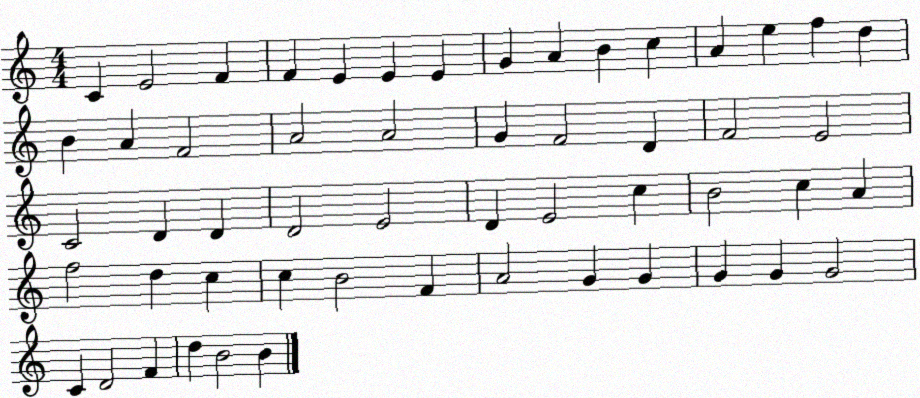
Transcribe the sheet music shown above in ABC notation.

X:1
T:
M:4/4
L:1/8
K:C
C2 E4 F2 | F2 E2 E2 E2 | G2 A2 B2 c2 | A2 e2 f2 d2 |
B2 A2 F4 | A4 A4 | G2 F4 D2 | F4 E4 |
C4 D2 D2 | D4 E4 | D2 E4 c2 | B4 c2 A2 |
f4 d2 c2 | c2 B4 F2 | A4 G2 G2 | G2 G2 G4 |
C2 D4 F2 | d2 B4 B2 |]